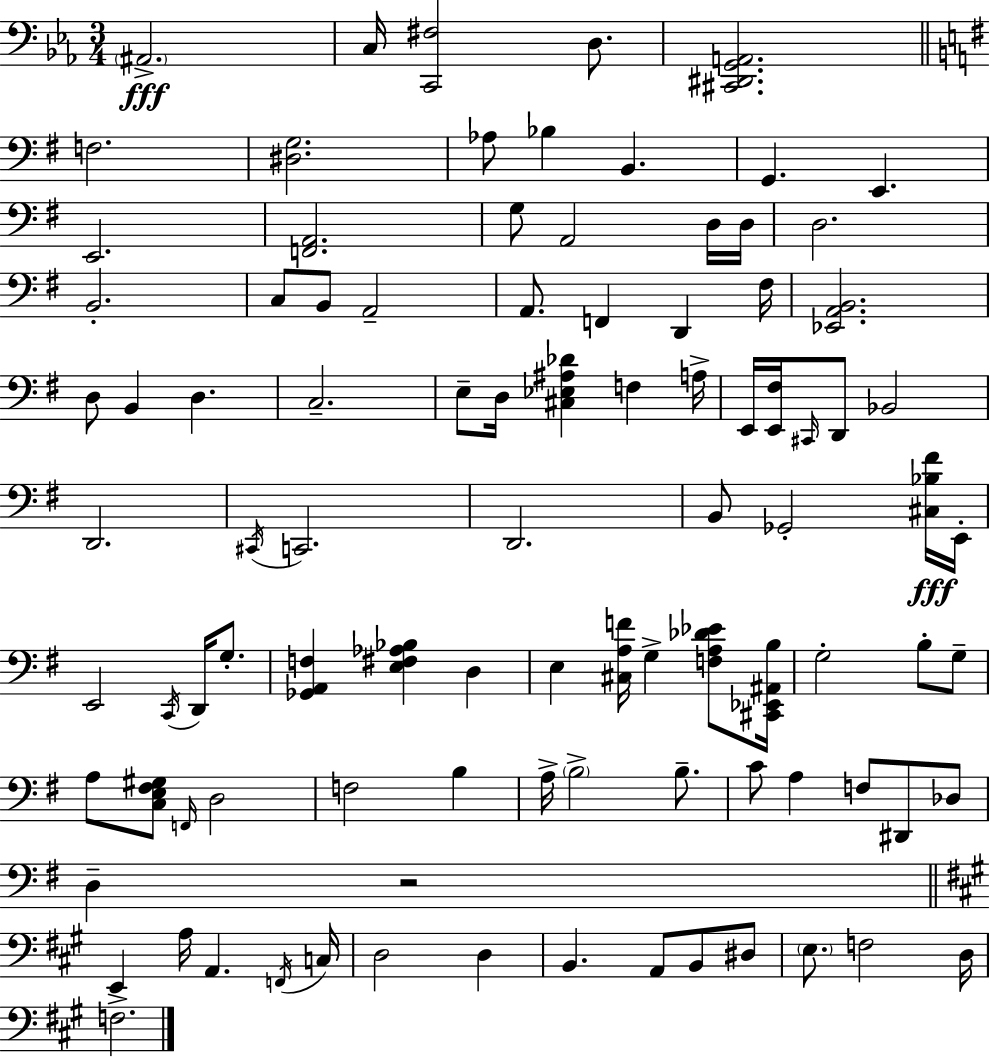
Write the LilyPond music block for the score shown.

{
  \clef bass
  \numericTimeSignature
  \time 3/4
  \key ees \major
  \parenthesize ais,2.->\fff | c16 <c, fis>2 d8. | <cis, dis, g, a,>2. | \bar "||" \break \key g \major f2. | <dis g>2. | aes8 bes4 b,4. | g,4. e,4. | \break e,2. | <f, a,>2. | g8 a,2 d16 d16 | d2. | \break b,2.-. | c8 b,8 a,2-- | a,8. f,4 d,4 fis16 | <ees, a, b,>2. | \break d8 b,4 d4. | c2.-- | e8-- d16 <cis ees ais des'>4 f4 a16-> | e,16 <e, fis>16 \grace { cis,16 } d,8 bes,2 | \break d,2. | \acciaccatura { cis,16 } c,2. | d,2. | b,8 ges,2-. <cis bes fis'>16\fff e,16-. | \break e,2 \acciaccatura { c,16 } d,16 g8.-. | <ges, a, f>4 <e fis aes bes>4 d4 | e4 <cis a f'>16 g4-> <f a des' ees'>8 <cis, ees, ais, b>16 | g2-. b8-. g8-- | \break a8 <c e fis gis>8 \grace { f,16 } d2 | f2 b4 | a16-> \parenthesize b2-> b8.-- | c'8 a4 f8 dis,8 des8 | \break d4-- r2 | \bar "||" \break \key a \major e,4 a16 a,4. \acciaccatura { f,16 } c16 | d2 d4 | b,4. a,8 b,8 dis8 | \parenthesize e8. f2 d16 | \break f2.-> | \bar "|."
}